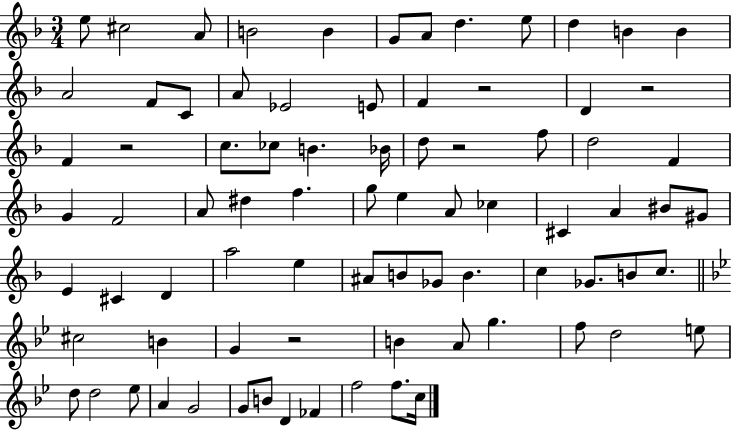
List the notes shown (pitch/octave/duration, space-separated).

E5/e C#5/h A4/e B4/h B4/q G4/e A4/e D5/q. E5/e D5/q B4/q B4/q A4/h F4/e C4/e A4/e Eb4/h E4/e F4/q R/h D4/q R/h F4/q R/h C5/e. Cb5/e B4/q. Bb4/s D5/e R/h F5/e D5/h F4/q G4/q F4/h A4/e D#5/q F5/q. G5/e E5/q A4/e Cb5/q C#4/q A4/q B#4/e G#4/e E4/q C#4/q D4/q A5/h E5/q A#4/e B4/e Gb4/e B4/q. C5/q Gb4/e. B4/e C5/e. C#5/h B4/q G4/q R/h B4/q A4/e G5/q. F5/e D5/h E5/e D5/e D5/h Eb5/e A4/q G4/h G4/e B4/e D4/q Fb4/q F5/h F5/e. C5/s